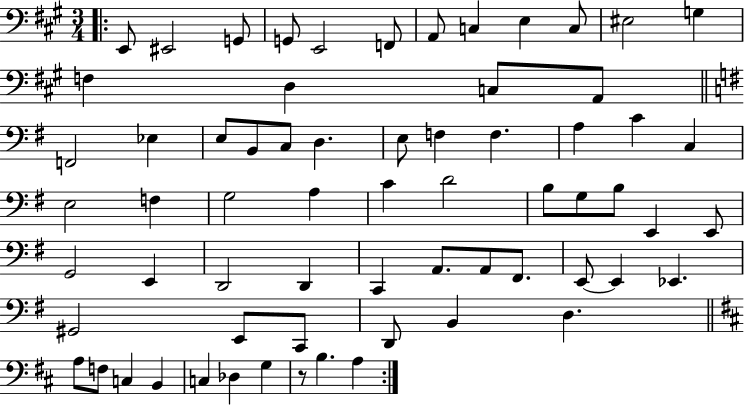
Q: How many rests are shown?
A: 1